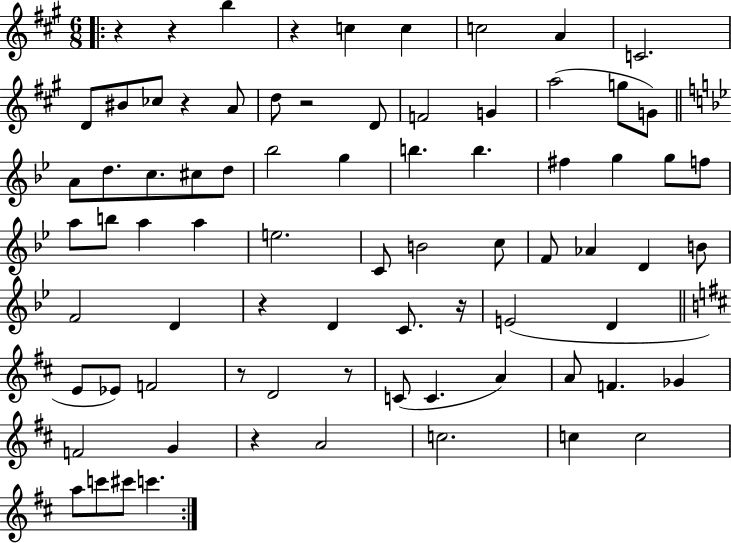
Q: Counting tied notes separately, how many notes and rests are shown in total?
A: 78